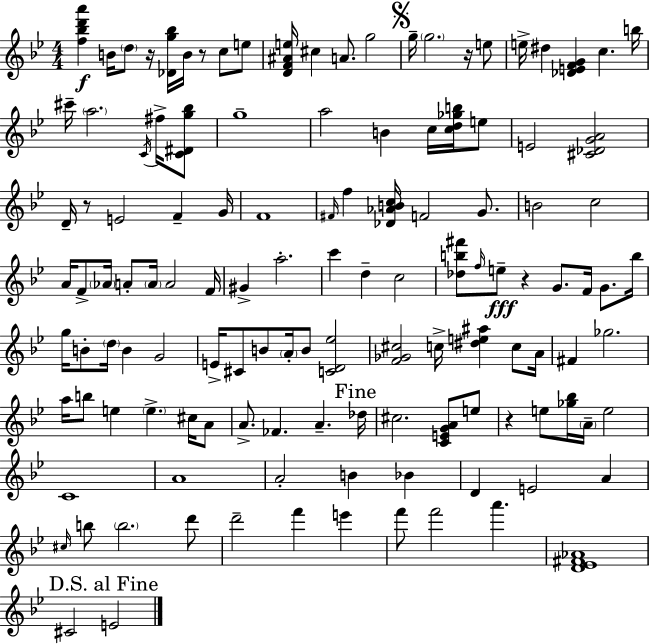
X:1
T:
M:4/4
L:1/8
K:Gm
!f![fbd'a']2 =B/2 d z/2 [_Dg_b]/2 =B/2 z c =e | [DF^A=e]/2 ^c2 =A3/2 g4 !segno!| !tenuto!g/2 g6 z/2 =e | !accent!=e/2 ^d2 [_D=EFG]2 c3 =b/2 |
!tenuto!^c'/2 a6 {/=C/2} !accent!^f/2 [=C^Dgb] | !tenuto!g8 | a4 =B2 c/2 [cd_g=b]/2 =e | =E4 [^C_DGA]4 |
!tenuto!D/2 z =E4 !tenuto!F2 G/2 | F8 | {^F/2} =f2 [_D_A=Bc]/2 =F4 G3/2 | =B4 c4 |
A/2 !accent!F _A/2 .=A =A/2 =A4 F/2 | !accent!^G2 .a6 | c'2 !tenuto!d2 c4 | [_d=b^f'] {=f/2} !fff!!tenuto!=e z2 G3/2 =F/2 G3/2 =b/2 |
g/2 .=B d/2 =B2 G4 | !accent!=E/2 ^C =B .A/2 =B [=CD_e]4 | [F_G^c]4 !accent!=c/2 [^d=e^a]2 =c =A/2 | ^F2 _g6 |
a/2 =b =e2 !accent!=e3 ^c/2 A | !accent!A3/2 _F3 !tenuto!A3 _d/2 "^Fine"| ^c6 [=C=EGA] =e | z2 =e [_gb]/2 !tenuto!A/2 =e4 |
C8 | A8 | .A4 =B2 _B2 | D2 =E4 A2 |
{^c/2} =b =b6 d' | !tenuto!d'4 f'2 =e'2 | f' f'4 a'3 | [DE^F_A]8 |
^C4 =E4 "^D.S. al Fine"|]